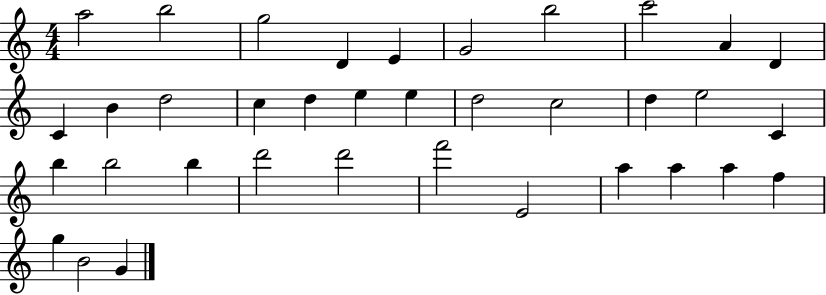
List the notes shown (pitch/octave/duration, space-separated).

A5/h B5/h G5/h D4/q E4/q G4/h B5/h C6/h A4/q D4/q C4/q B4/q D5/h C5/q D5/q E5/q E5/q D5/h C5/h D5/q E5/h C4/q B5/q B5/h B5/q D6/h D6/h F6/h E4/h A5/q A5/q A5/q F5/q G5/q B4/h G4/q